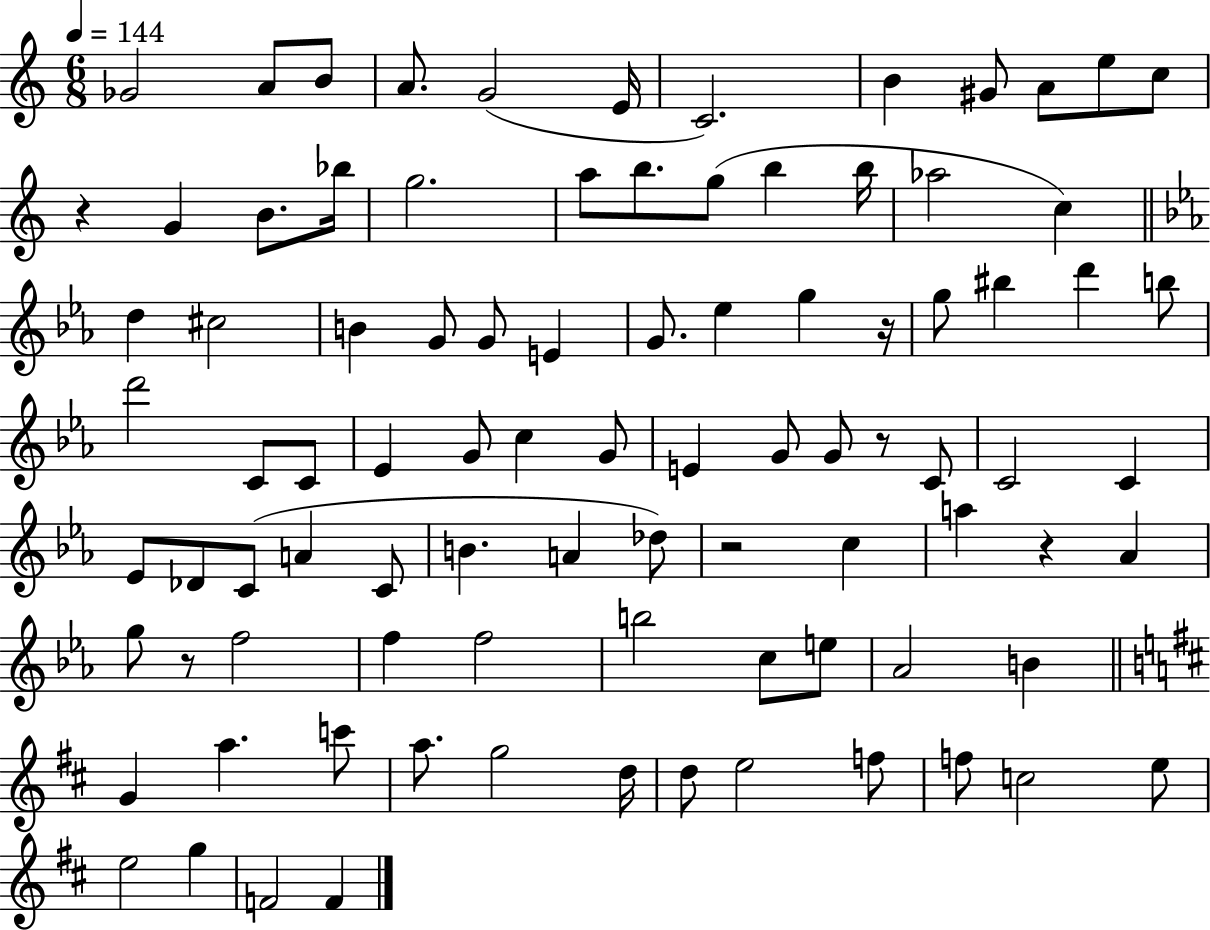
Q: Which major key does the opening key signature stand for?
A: C major